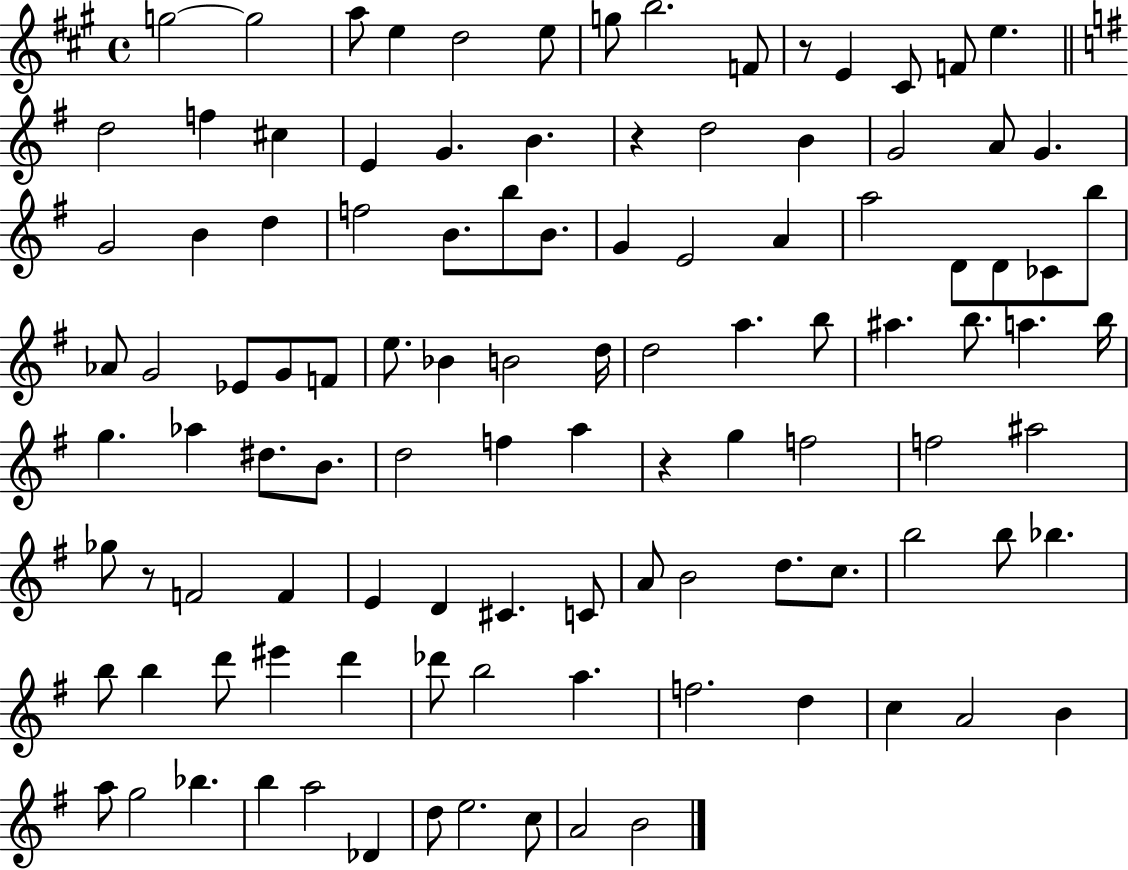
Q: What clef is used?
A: treble